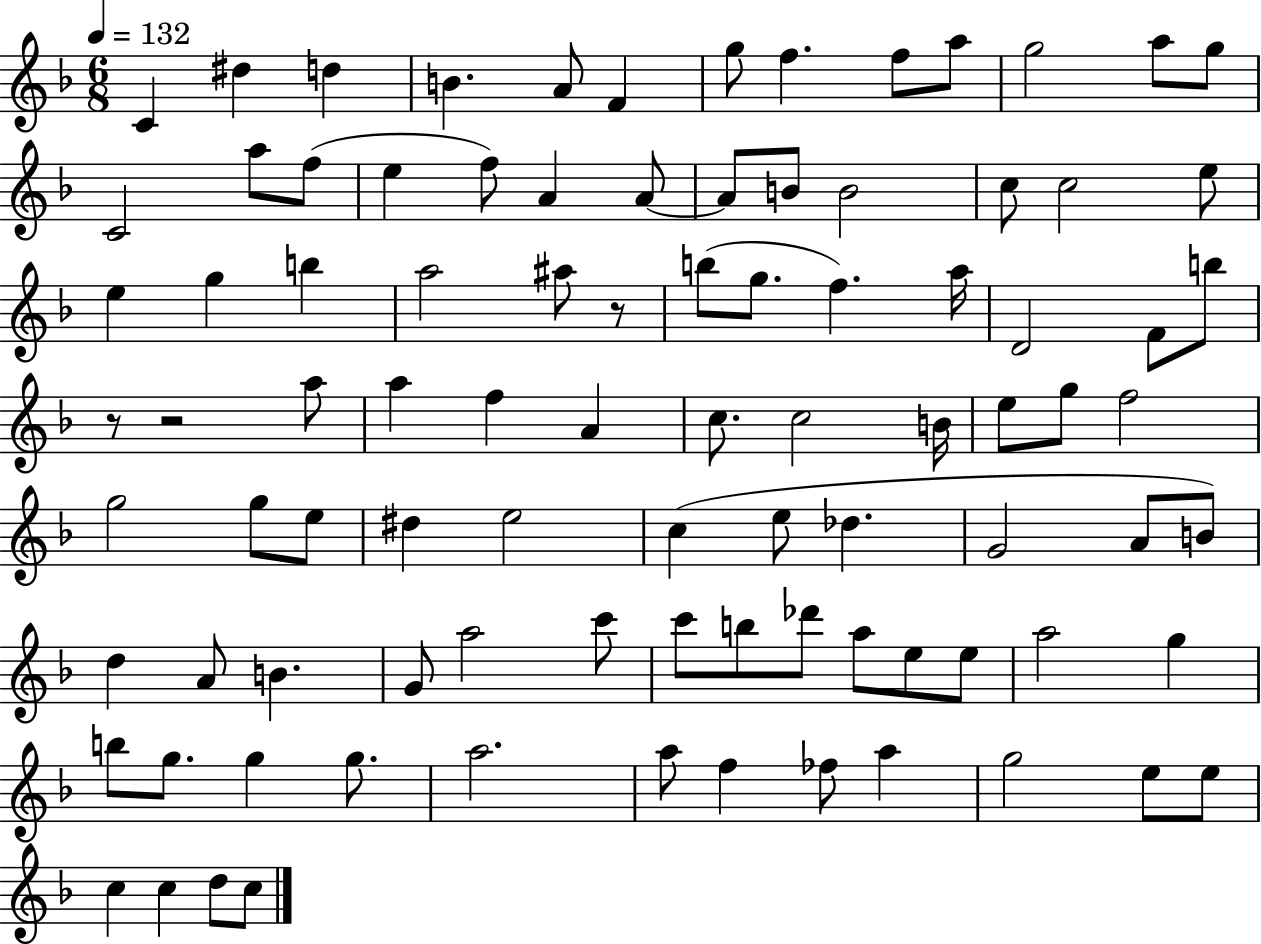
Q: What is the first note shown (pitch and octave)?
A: C4